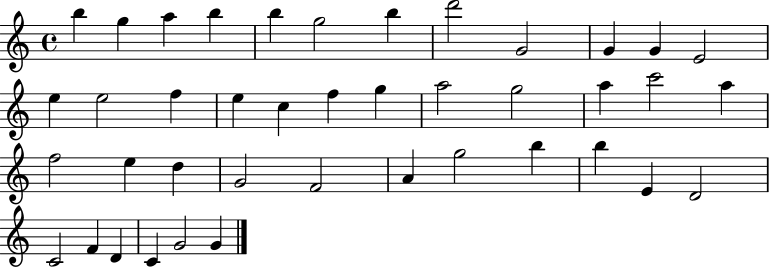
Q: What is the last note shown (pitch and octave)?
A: G4